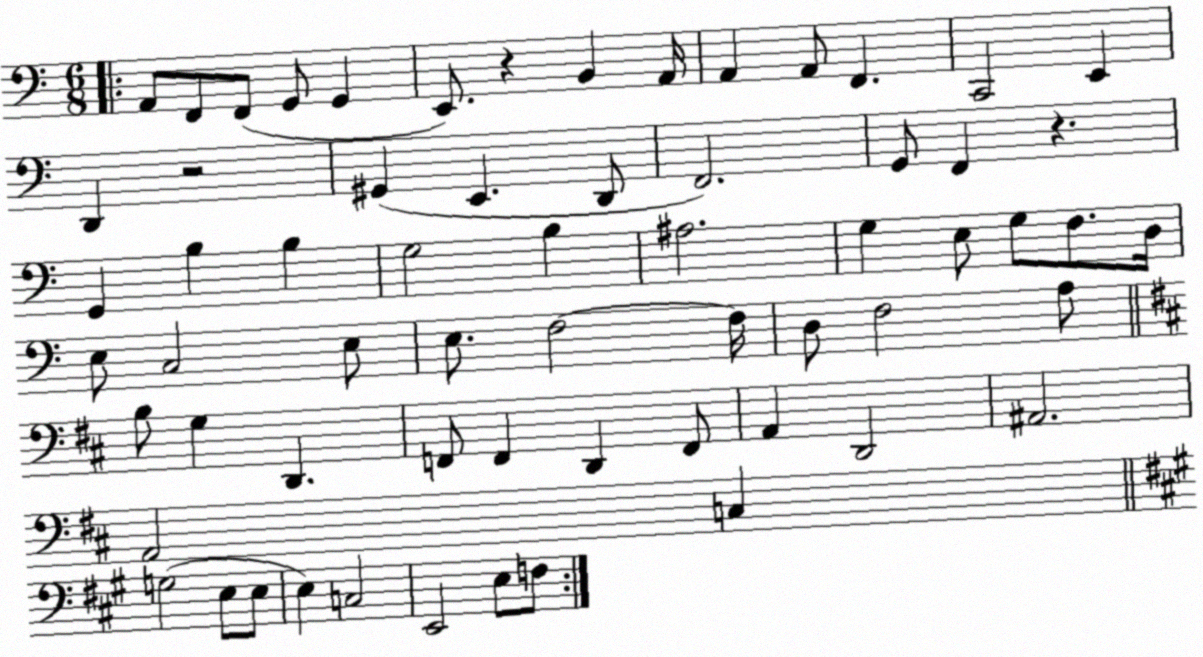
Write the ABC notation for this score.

X:1
T:
M:6/8
L:1/8
K:C clef=bass
|: A,, F,, (F,, G,, G,,2 | E,,3/2) z2 B,,2 A,,/2 | A,,2 A,, F,,3 | C,,4 E,,2 |
D,,2 z4 | (^G,,2 E,,3 D,, | F,,6) | G,, F,,2 z3 |
G,,2 B,2 B,2 | G,4 B,2 | ^A,6 | G,2 E, G, F,3/2 D,/2 |
E, C,4 E, | E,3/2 F,4- F,/2 | D, F,4 A, ||
K:D clef=bass
B, G,2 D,,3 | =F,, =F,,2 D,,2 =F,, | A,,2 D,,4 | ^A,,6 |
A,,4 =C,2 ||
K:A clef=bass
(=G,4 E, E, | E,2) =C,4 | E,,4 E, =F, :|